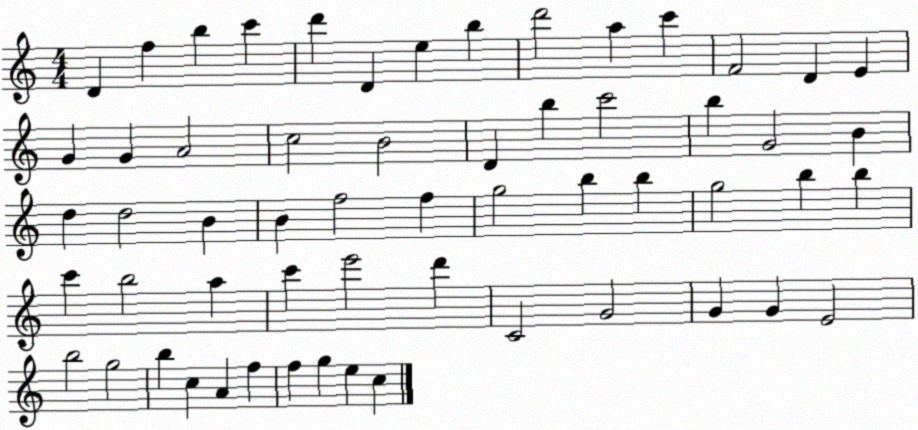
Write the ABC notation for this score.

X:1
T:
M:4/4
L:1/8
K:C
D2 f2 b2 c'2 | d'2 D2 e2 b2 | d'4 a2 c'2 | F4 D2 E2 |
G2 G2 A4 | c4 B4 | D2 b2 c'4 | b2 G4 B2 |
d2 d4 B2 | B2 f4 f2 | g4 b2 b2 | g4 b2 b2 |
c'2 b4 a2 | c'2 e'4 d'2 | C4 G4 | G2 G2 E4 |
b4 g4 | b2 c2 A2 f2 | f2 g2 e2 c2 |]